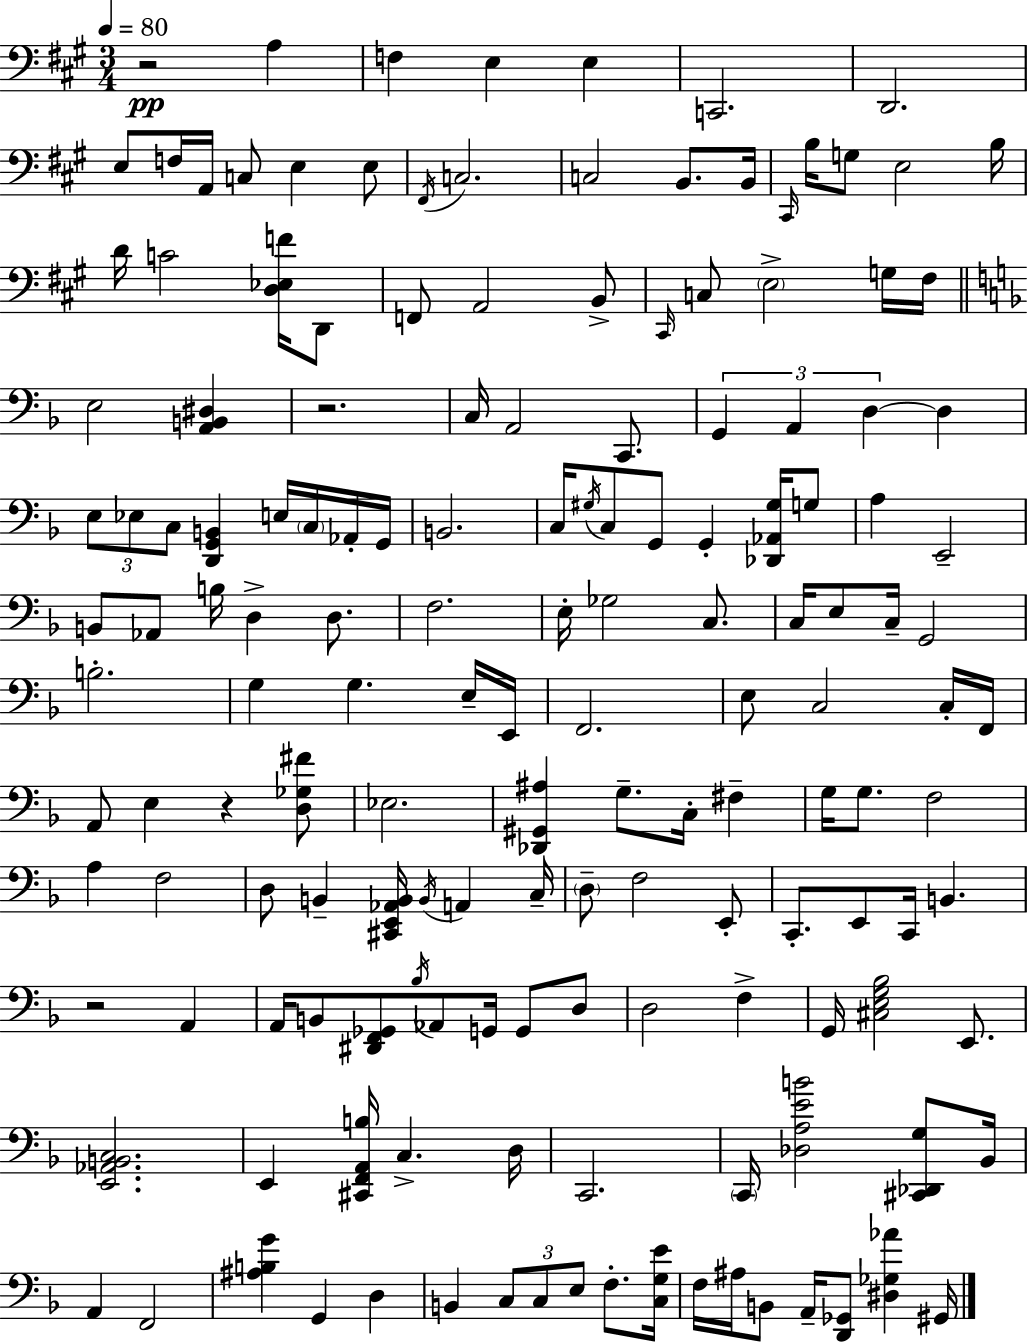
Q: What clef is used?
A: bass